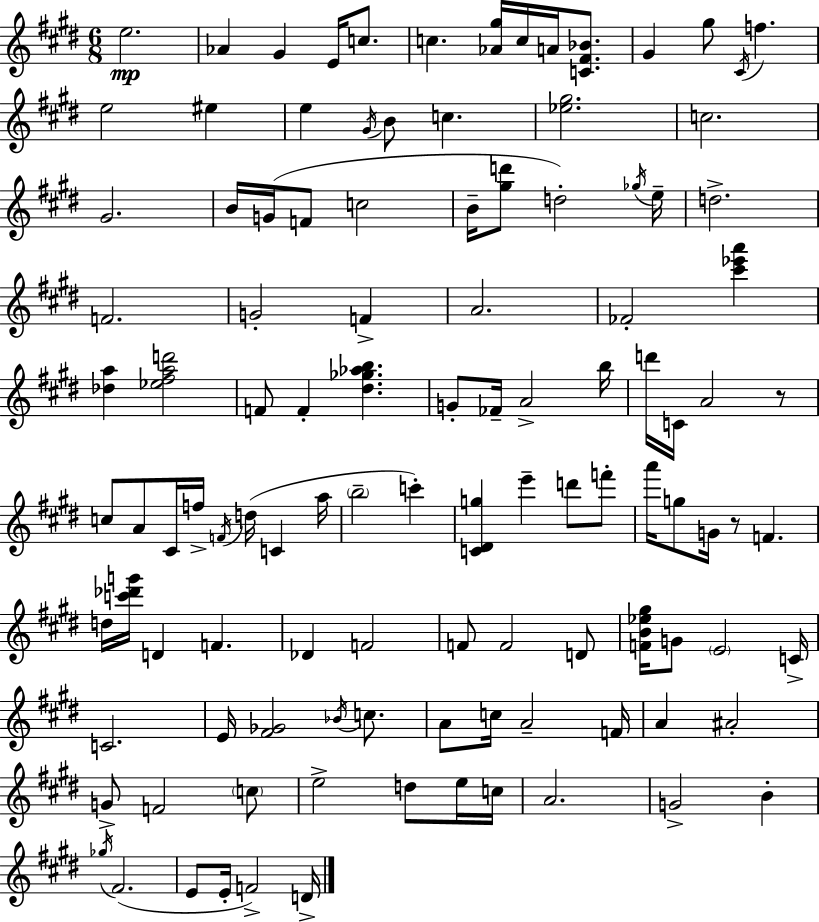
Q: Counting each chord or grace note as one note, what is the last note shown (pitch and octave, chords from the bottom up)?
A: D4